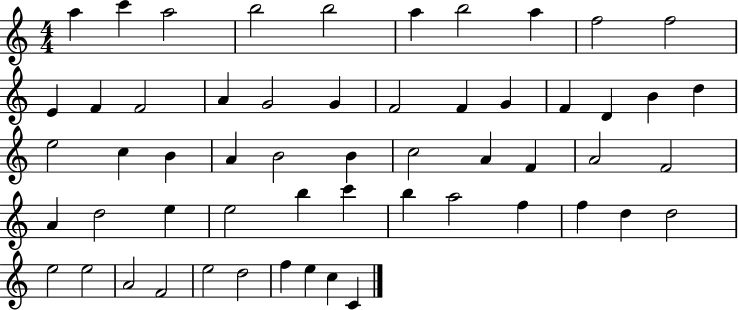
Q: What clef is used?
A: treble